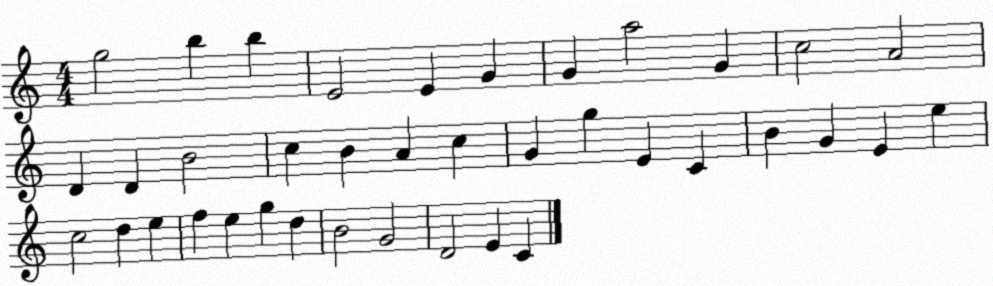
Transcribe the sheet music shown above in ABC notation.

X:1
T:
M:4/4
L:1/8
K:C
g4 b2 b2 | E4 E2 G2 | G2 a4 G2 | c4 A4 |
D2 D2 B4 | c2 B2 A2 c2 | G2 g2 E2 C2 | B2 G2 E2 e2 |
c4 d2 e2 | f2 e2 g2 d2 | B4 G4 | D4 E2 C2 |]